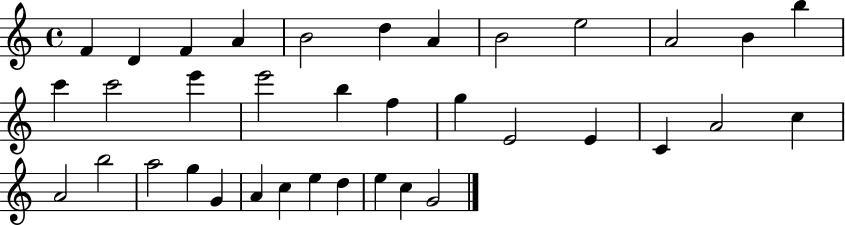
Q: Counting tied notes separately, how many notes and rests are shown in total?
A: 36